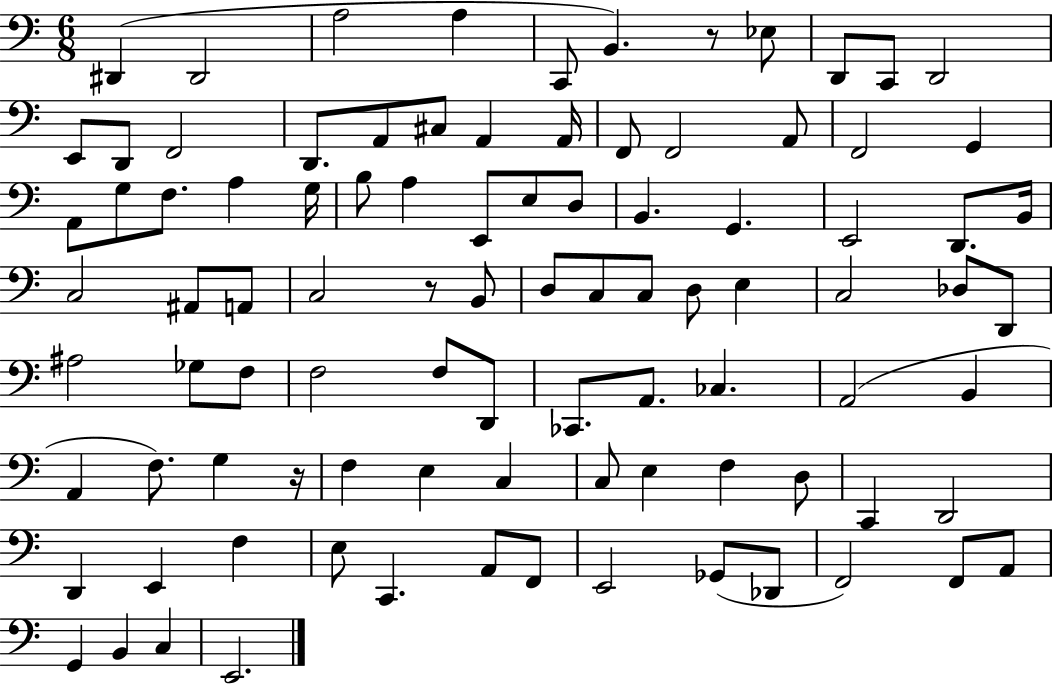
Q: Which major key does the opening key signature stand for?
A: C major